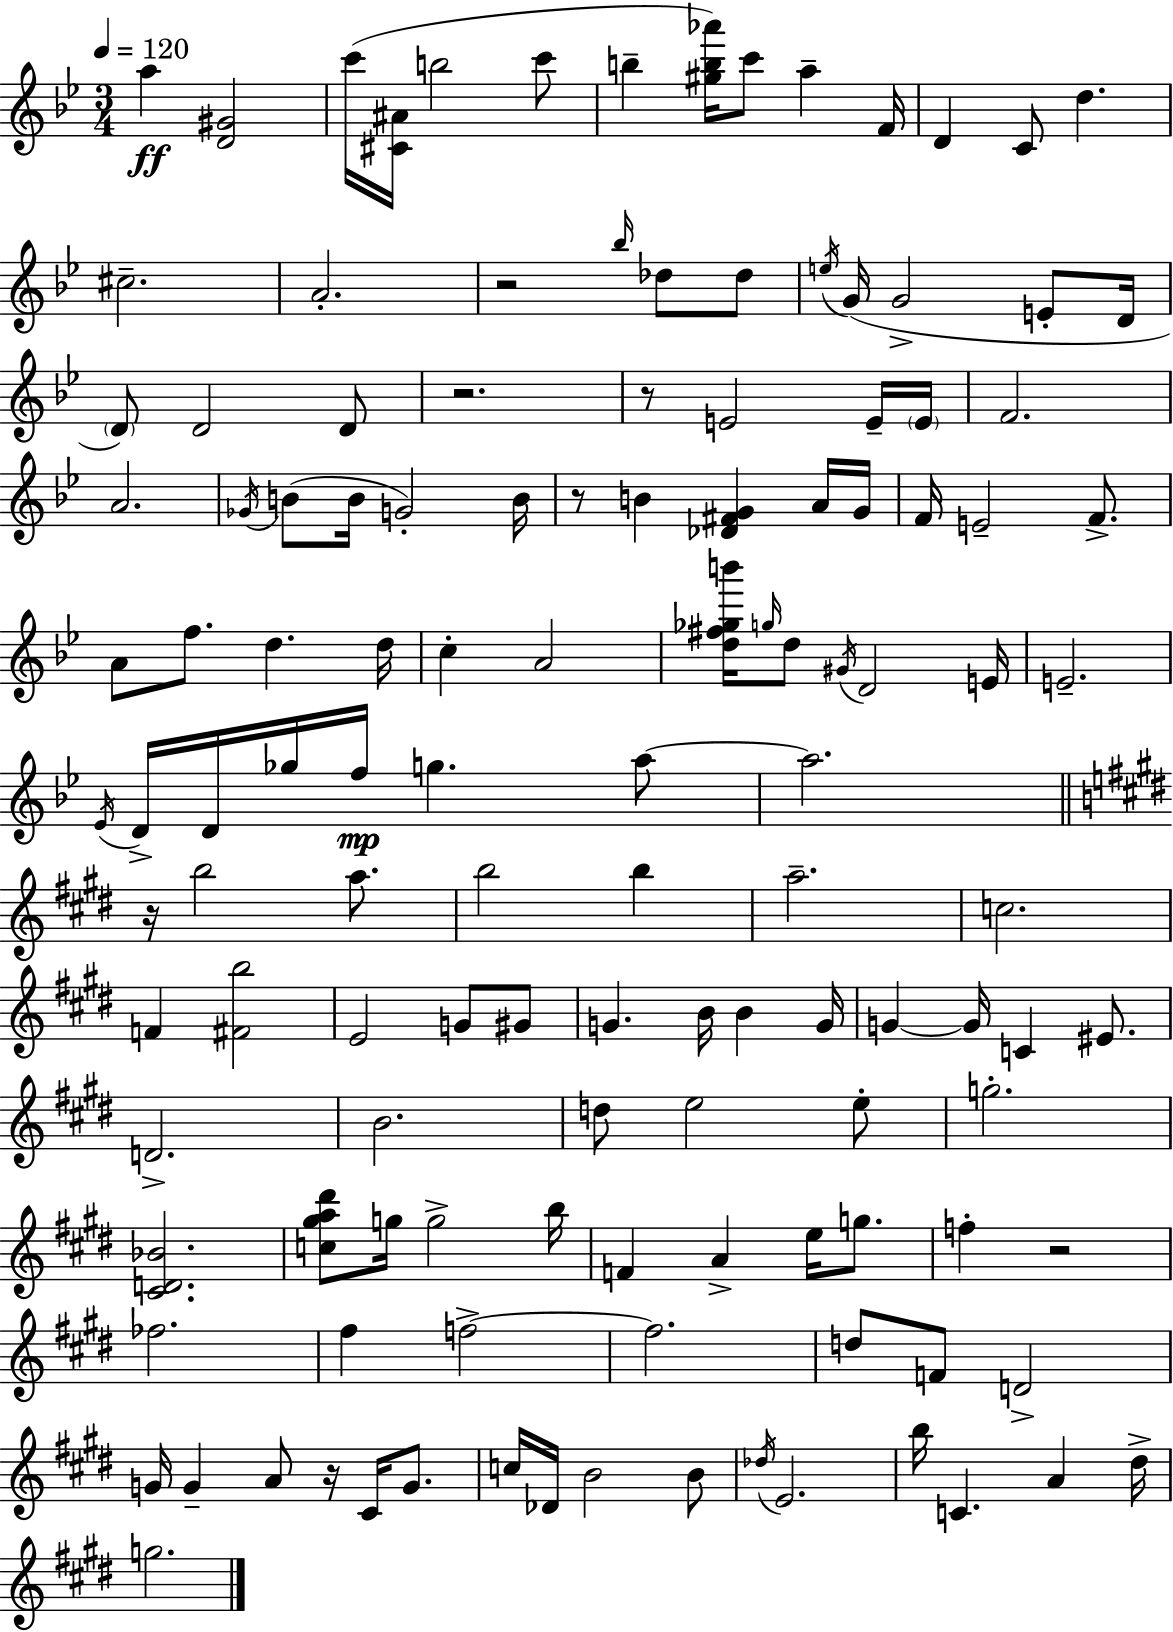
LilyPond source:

{
  \clef treble
  \numericTimeSignature
  \time 3/4
  \key g \minor
  \tempo 4 = 120
  a''4\ff <d' gis'>2 | c'''16( <cis' ais'>16 b''2 c'''8 | b''4-- <gis'' b'' aes'''>16) c'''8 a''4-- f'16 | d'4 c'8 d''4. | \break cis''2.-- | a'2.-. | r2 \grace { bes''16 } des''8 des''8 | \acciaccatura { e''16 }( g'16 g'2-> e'8-. d'16 | \break \parenthesize d'8) d'2 d'8 | r2. | r8 e'2 e'16-- \parenthesize e'16 | f'2. | \break a'2. | \acciaccatura { ges'16 }( b'8 b'16 g'2-.) b'16 | r8 b'4 <des' fis' g'>4 a'16 g'16 | f'16 e'2-- f'8.-> | \break a'8 f''8. d''4. d''16 | c''4-. a'2 | <d'' fis'' ges'' b'''>16 \grace { g''16 } d''8 \acciaccatura { gis'16 } d'2 e'16 | e'2.-- | \break \acciaccatura { ees'16 } d'16-> d'16 ges''16 f''16\mp g''4. a''8~ | a''2. | \bar "||" \break \key e \major r16 b''2 a''8. | b''2 b''4 | a''2.-- | c''2. | \break f'4 <fis' b''>2 | e'2 g'8 gis'8 | g'4. b'16 b'4 g'16 | g'4~ g'16 c'4 eis'8. | \break d'2.-> | b'2. | d''8 e''2 e''8-. | g''2.-. | \break <cis' d' bes'>2. | <c'' gis'' a'' dis'''>8 g''16 g''2-> b''16 | f'4 a'4-> e''16 g''8. | f''4-. r2 | \break fes''2. | fis''4 f''2->~ | f''2. | d''8 f'8 d'2-> | \break g'16 g'4-- a'8 r16 cis'16 g'8. | c''16 des'16 b'2 b'8 | \acciaccatura { des''16 } e'2. | b''16 c'4. a'4 dis''16-> | \break g''2. | \bar "|."
}